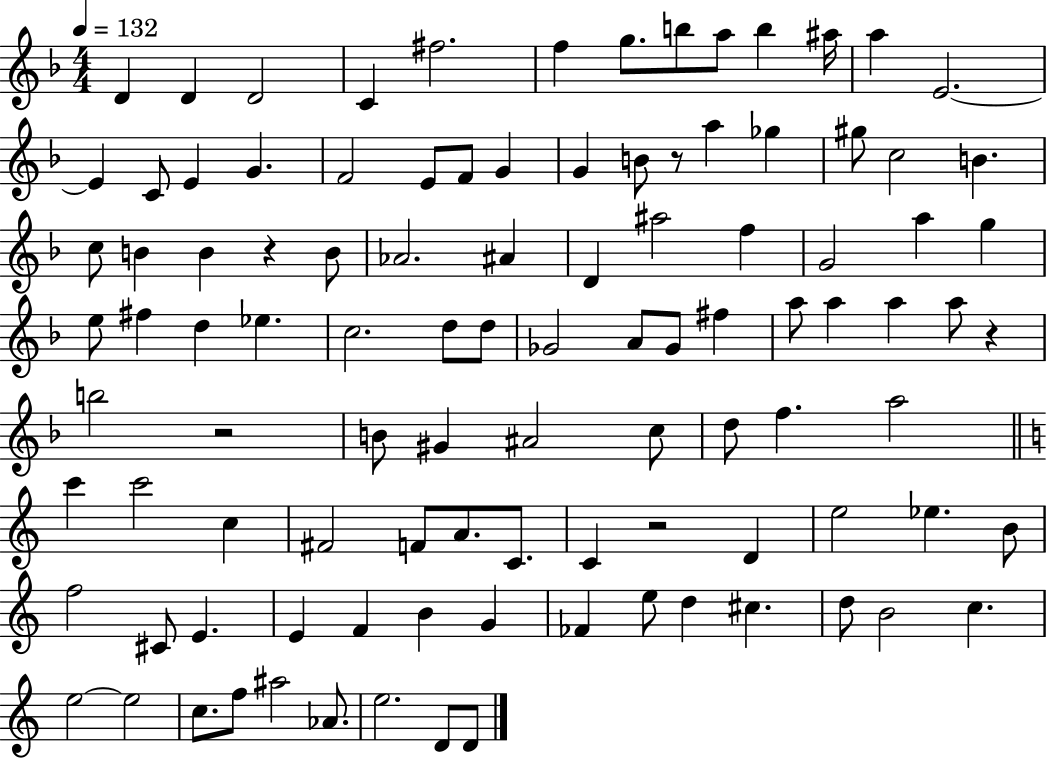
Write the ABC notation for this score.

X:1
T:
M:4/4
L:1/8
Q:1/4=132
K:F
D2 D2 D4 | C2 ^f6 | f2 g3/2 =b a =b2 ^a/2 | a2 E6- |
E2 C E2 G3 | F4 E F G2 | G2 =B z a2 _g2 | ^g c4 =B3 |
c =B2 =B2 z2 =B | _A6 ^A2 | D2 ^a4 f2 | G4 a2 g2 |
e ^f2 d2 _e3 | c6 d d | _G4 A _G ^f2 | a a2 a2 a z2 |
=b4 z4 | =B ^G2 ^A4 c | d f3 a4 ||
K:C
c'2 c'4 c2 | ^F4 =F A3/2 C3/2 | C2 z4 D2 | e4 _e3 B |
f4 ^C E3 | E2 F2 B2 G2 | _F2 e d2 ^c3 | d B4 c3 |
e4- e4 | c3/2 f ^a4 _A3/2 | e6 D D |]